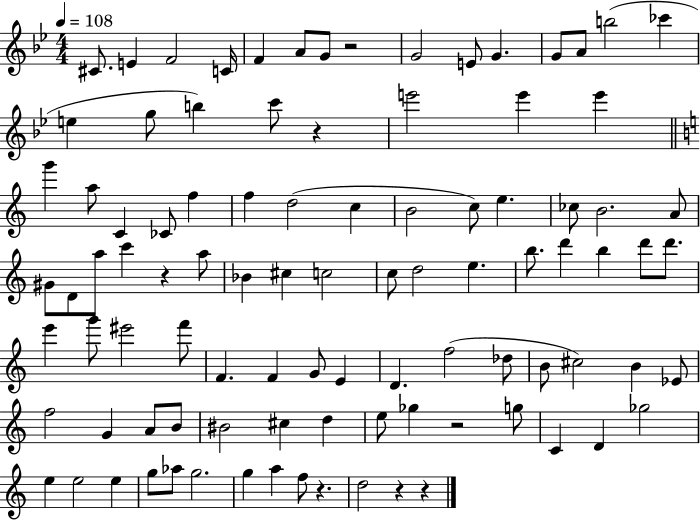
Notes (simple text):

C#4/e. E4/q F4/h C4/s F4/q A4/e G4/e R/h G4/h E4/e G4/q. G4/e A4/e B5/h Cb6/q E5/q G5/e B5/q C6/e R/q E6/h E6/q E6/q G6/q A5/e C4/q Cb4/e F5/q F5/q D5/h C5/q B4/h C5/e E5/q. Cb5/e B4/h. A4/e G#4/e D4/e A5/e C6/q R/q A5/e Bb4/q C#5/q C5/h C5/e D5/h E5/q. B5/e. D6/q B5/q D6/e D6/e. E6/q G6/e E#6/h F6/e F4/q. F4/q G4/e E4/q D4/q. F5/h Db5/e B4/e C#5/h B4/q Eb4/e F5/h G4/q A4/e B4/e B#4/h C#5/q D5/q E5/e Gb5/q R/h G5/e C4/q D4/q Gb5/h E5/q E5/h E5/q G5/e Ab5/e G5/h. G5/q A5/q F5/e R/q. D5/h R/q R/q